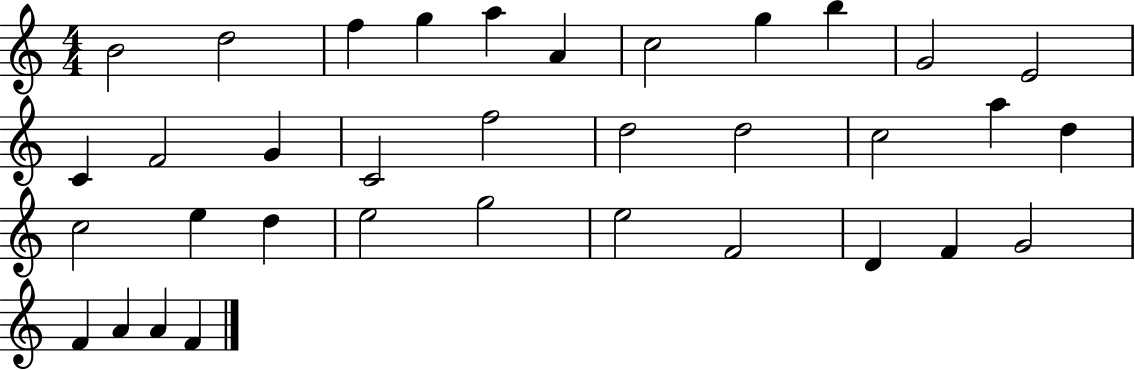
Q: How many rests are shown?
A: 0